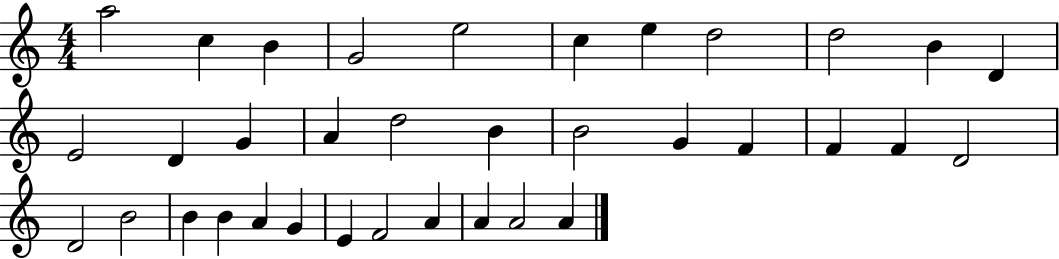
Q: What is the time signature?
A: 4/4